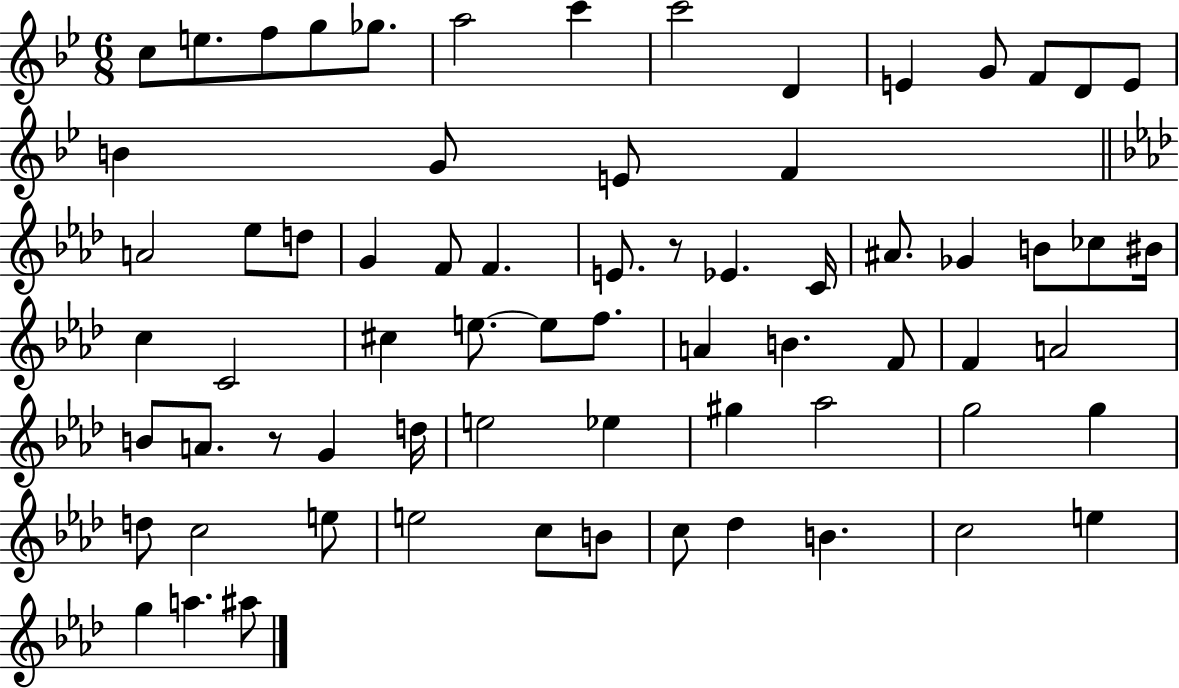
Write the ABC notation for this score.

X:1
T:
M:6/8
L:1/8
K:Bb
c =e3/2 f g _g3/2 | a4 c'2 | c'4 D2 | =E2 G F D =E |
=B2 G =E F2 ||
K:Ab
=A4 e =d | G2 F F3 | =E3/2 z _E3 C/2 | ^A3/2 _G2 =B _c ^B/2 |
c2 C4 | ^c2 =e3/2- =e f3/2 | =A2 =B3 F | F2 =A4 |
=B =A3/2 z G2 =d/2 | =e4 _e2 | ^g2 a4 | g4 g2 |
=d c4 =e | =e4 c =B | c d2 =B3 | c4 =e2 |
g2 =a3 ^a |]